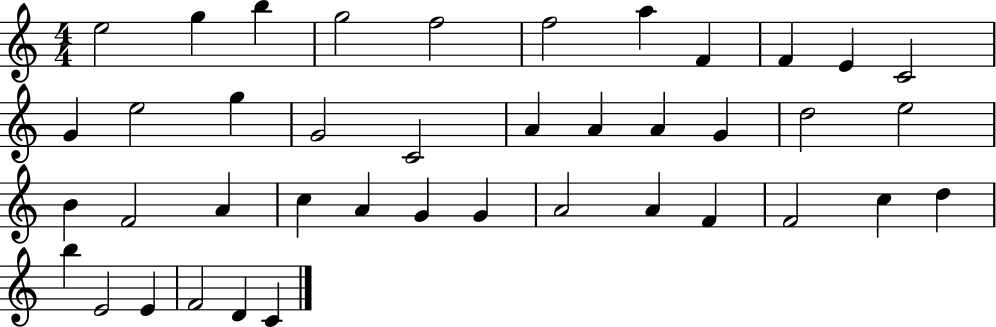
X:1
T:
M:4/4
L:1/8
K:C
e4 g2 b2 | g4 f4 | f4 a2 F2 | F2 E2 C4 |
G2 e4 g2 | G4 C4 | A2 A2 A2 G2 | d4 e4 |
B2 F4 A2 | c2 A2 G2 G2 | A4 A2 F2 | F4 c2 d2 |
b2 E4 E2 | F4 D2 C2 |]